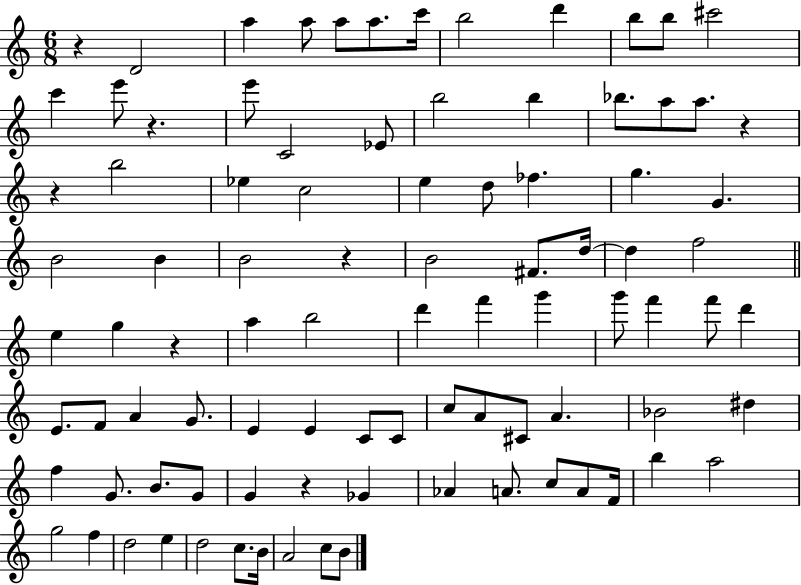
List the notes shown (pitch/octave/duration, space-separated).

R/q D4/h A5/q A5/e A5/e A5/e. C6/s B5/h D6/q B5/e B5/e C#6/h C6/q E6/e R/q. E6/e C4/h Eb4/e B5/h B5/q Bb5/e. A5/e A5/e. R/q R/q B5/h Eb5/q C5/h E5/q D5/e Fb5/q. G5/q. G4/q. B4/h B4/q B4/h R/q B4/h F#4/e. D5/s D5/q F5/h E5/q G5/q R/q A5/q B5/h D6/q F6/q G6/q G6/e F6/q F6/e D6/q E4/e. F4/e A4/q G4/e. E4/q E4/q C4/e C4/e C5/e A4/e C#4/e A4/q. Bb4/h D#5/q F5/q G4/e. B4/e. G4/e G4/q R/q Gb4/q Ab4/q A4/e. C5/e A4/e F4/s B5/q A5/h G5/h F5/q D5/h E5/q D5/h C5/e. B4/s A4/h C5/e B4/e